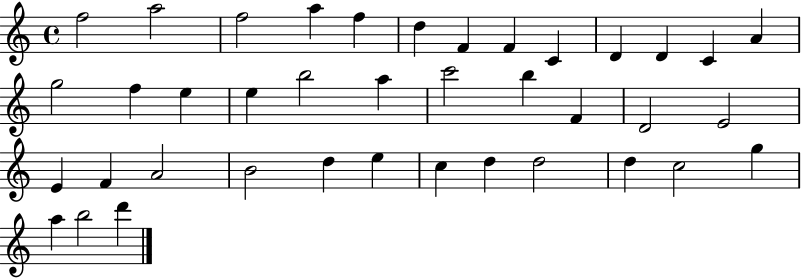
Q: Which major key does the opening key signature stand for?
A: C major